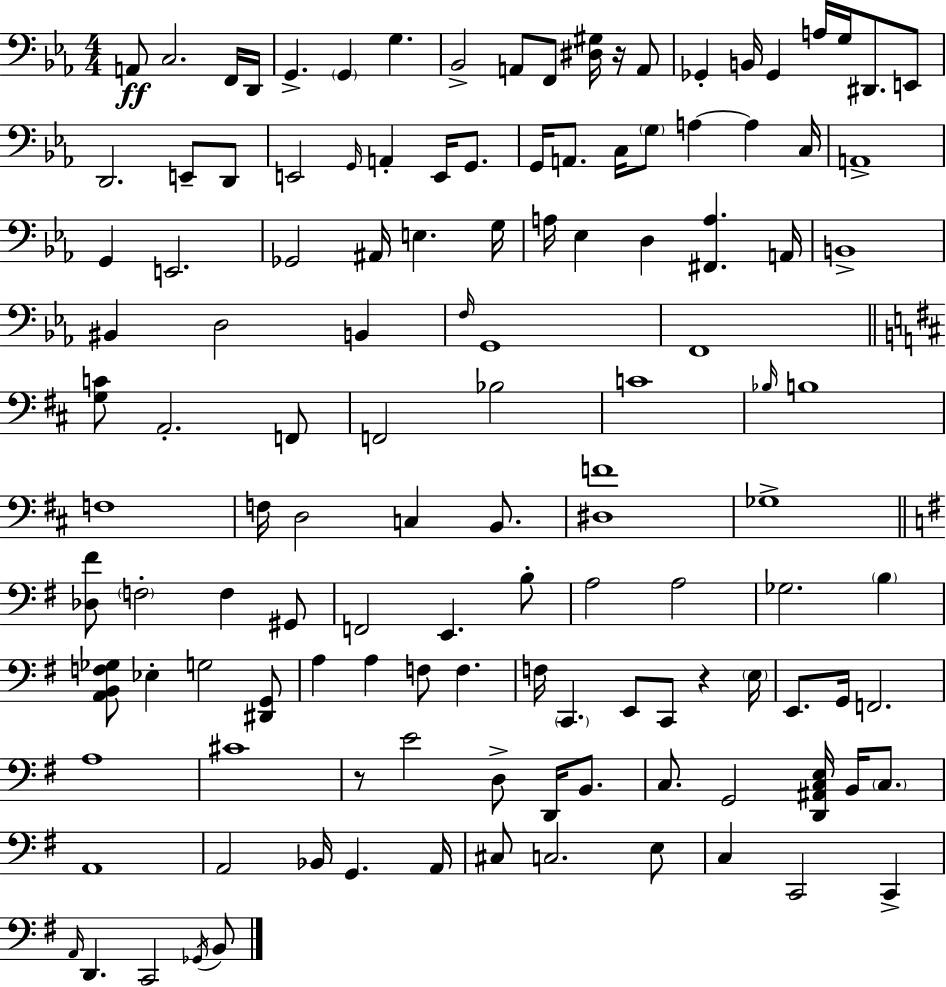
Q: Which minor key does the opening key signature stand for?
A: C minor